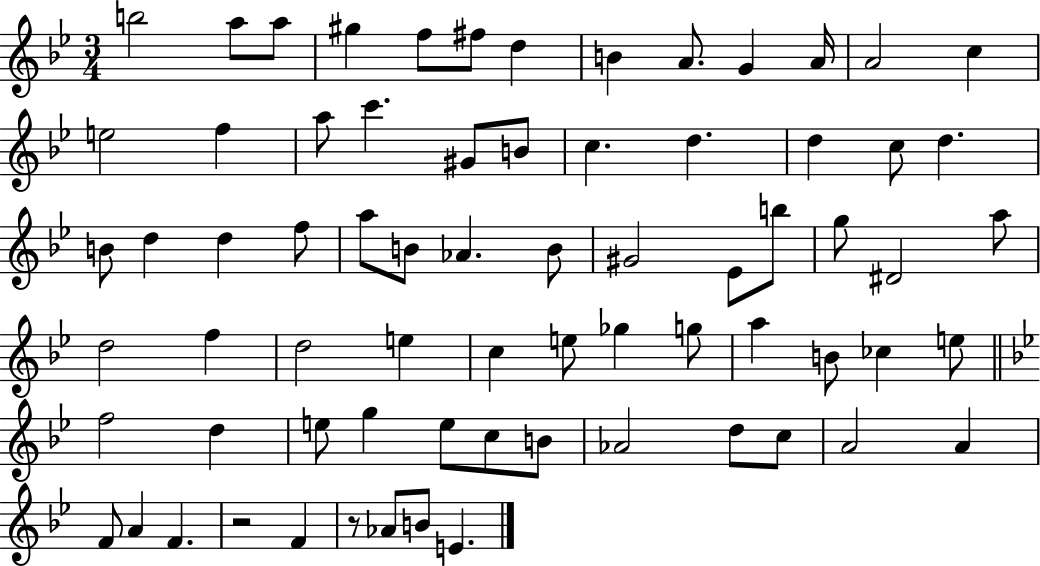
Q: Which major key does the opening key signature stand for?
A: Bb major